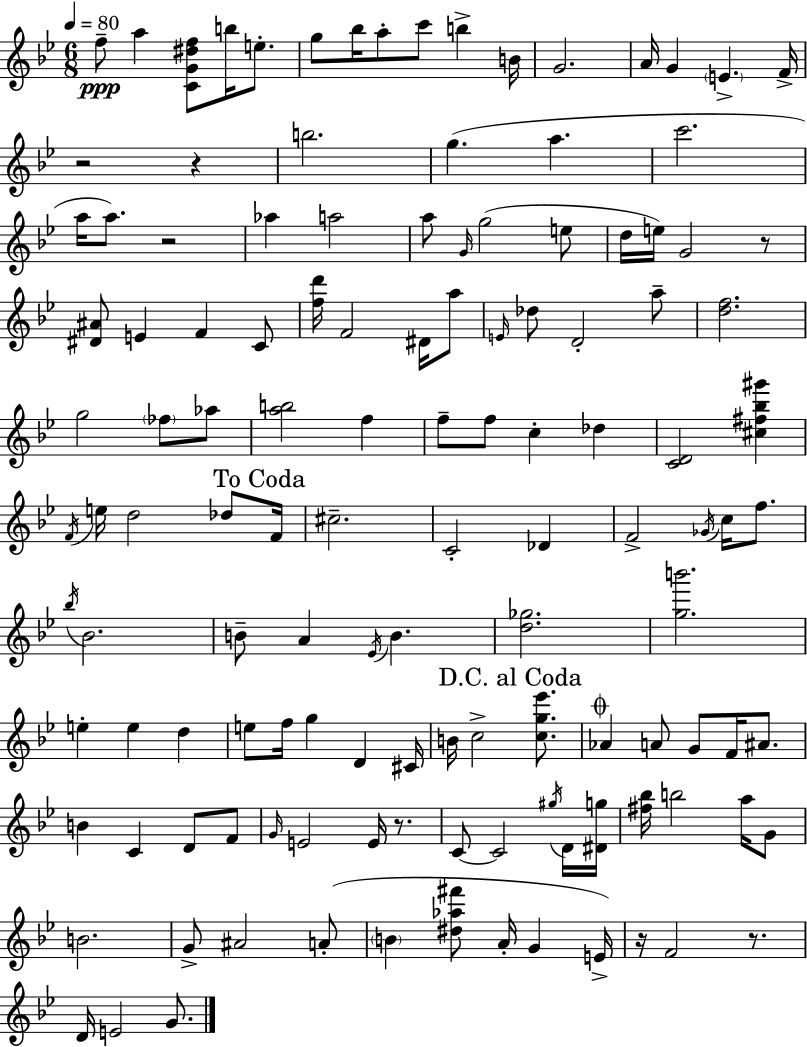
{
  \clef treble
  \numericTimeSignature
  \time 6/8
  \key bes \major
  \tempo 4 = 80
  f''8--\ppp a''4 <c' g' dis'' f''>8 b''16 e''8.-. | g''8 bes''16 a''8-. c'''8 b''4-> b'16 | g'2. | a'16 g'4 \parenthesize e'4.-> f'16-> | \break r2 r4 | b''2. | g''4.( a''4. | c'''2. | \break a''16 a''8.) r2 | aes''4 a''2 | a''8 \grace { g'16 }( g''2 e''8 | d''16 e''16) g'2 r8 | \break <dis' ais'>8 e'4 f'4 c'8 | <f'' d'''>16 f'2 dis'16 a''8 | \grace { e'16 } des''8 d'2-. a''8-- | <d'' f''>2. | \break g''2 \parenthesize fes''8 aes''8 | <a'' b''>2 f''4 | f''8-- f''8 c''4-. des''4 | <c' d'>2 <cis'' fis'' bes'' gis'''>4 | \break \acciaccatura { f'16 } e''16 d''2 des''8 f'16 | \once \override Score.RehearsalMark.break-visibility = #begin-of-line-invisible \once \override Score.RehearsalMark.self-alignment-X = #RIGHT \mark "To Coda" cis''2.-- | c'2-. des'4 | f'2-> \acciaccatura { ges'16 } c''16 f''8. | \break \acciaccatura { bes''16 } bes'2. | b'8-- a'4 \acciaccatura { ees'16 } b'4. | <d'' ges''>2. | <g'' b'''>2. | \break e''4-. e''4 d''4 | e''8 f''16 g''4 d'4 cis'16 | b'16 c''2-> <c'' g'' ees'''>8. | \once \override Score.RehearsalMark.break-visibility = #begin-of-line-invisible \once \override Score.RehearsalMark.self-alignment-X = #RIGHT \mark "D.C. al Coda" <>^\markup { \musicglyph "scripts.coda" } aes'4 a'8 g'8 f'16 ais'8. | \break b'4 c'4 d'8 f'8 | \grace { g'16 } e'2 e'16 r8. | c'8~ c'2 \acciaccatura { gis''16 } d'16 <dis' g''>16 | <fis'' bes''>16 b''2 a''16 g'8 | \break b'2. | g'8-> ais'2 a'8-.( | \parenthesize b'4 <dis'' aes'' fis'''>8 a'16-. g'4 e'16->) | r16 f'2 r8. | \break d'16 e'2 g'8. | \bar "|."
}